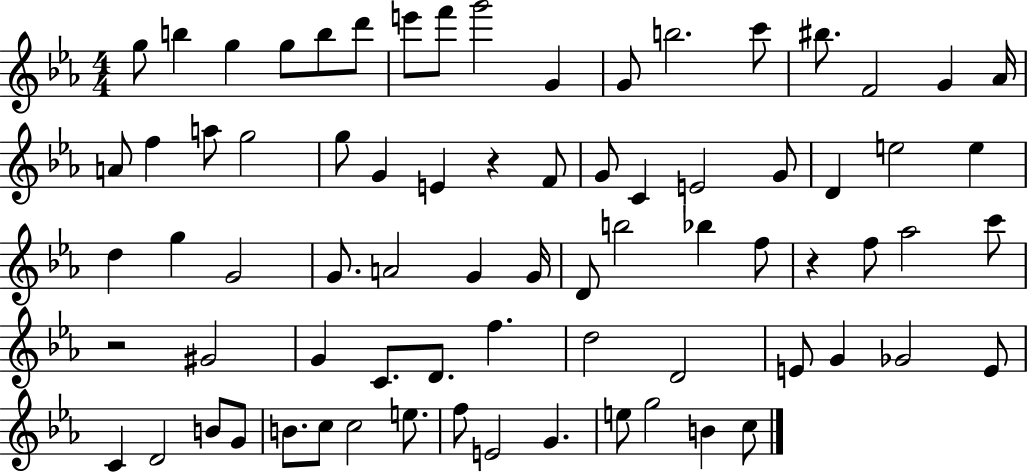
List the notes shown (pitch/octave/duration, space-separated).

G5/e B5/q G5/q G5/e B5/e D6/e E6/e F6/e G6/h G4/q G4/e B5/h. C6/e B#5/e. F4/h G4/q Ab4/s A4/e F5/q A5/e G5/h G5/e G4/q E4/q R/q F4/e G4/e C4/q E4/h G4/e D4/q E5/h E5/q D5/q G5/q G4/h G4/e. A4/h G4/q G4/s D4/e B5/h Bb5/q F5/e R/q F5/e Ab5/h C6/e R/h G#4/h G4/q C4/e. D4/e. F5/q. D5/h D4/h E4/e G4/q Gb4/h E4/e C4/q D4/h B4/e G4/e B4/e. C5/e C5/h E5/e. F5/e E4/h G4/q. E5/e G5/h B4/q C5/e